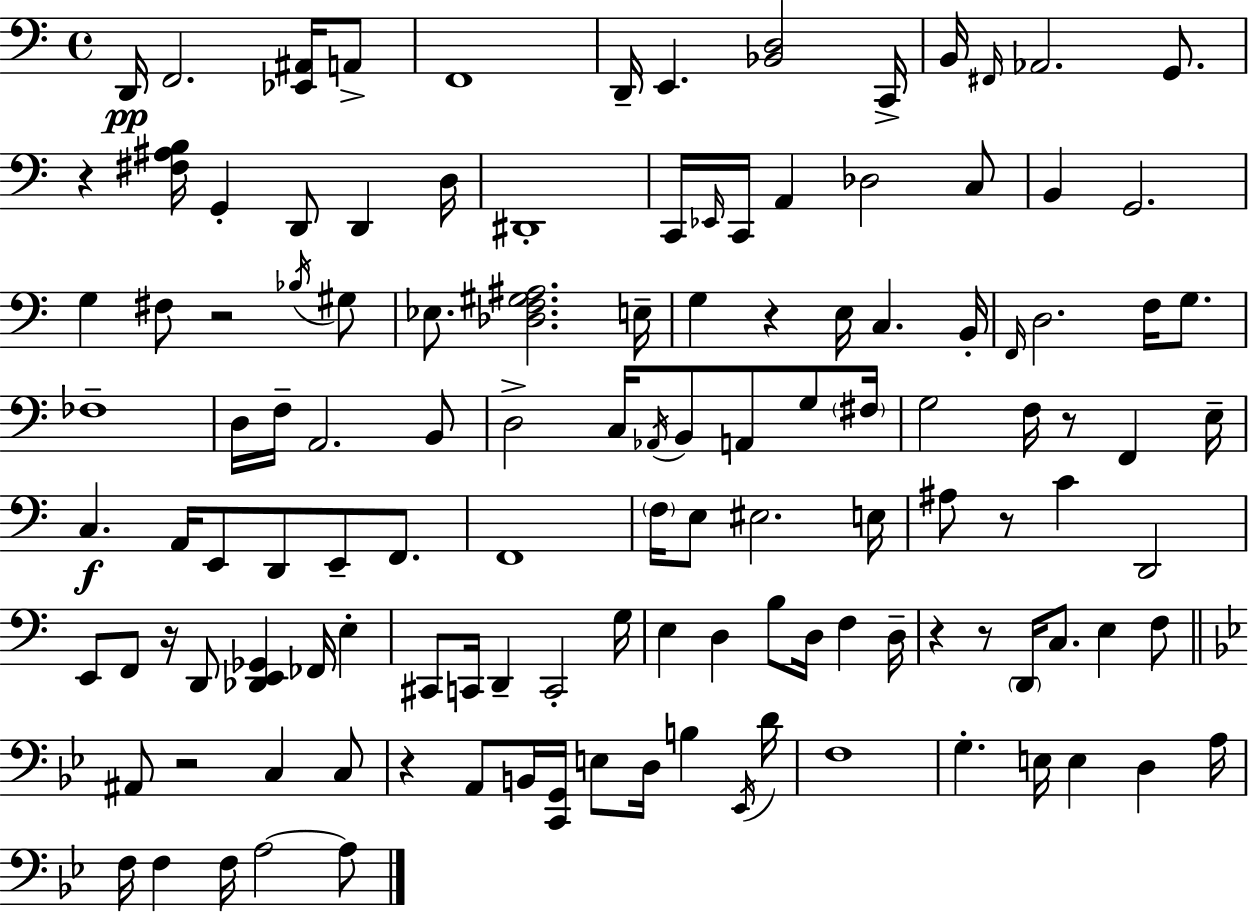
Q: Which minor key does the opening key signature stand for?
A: A minor